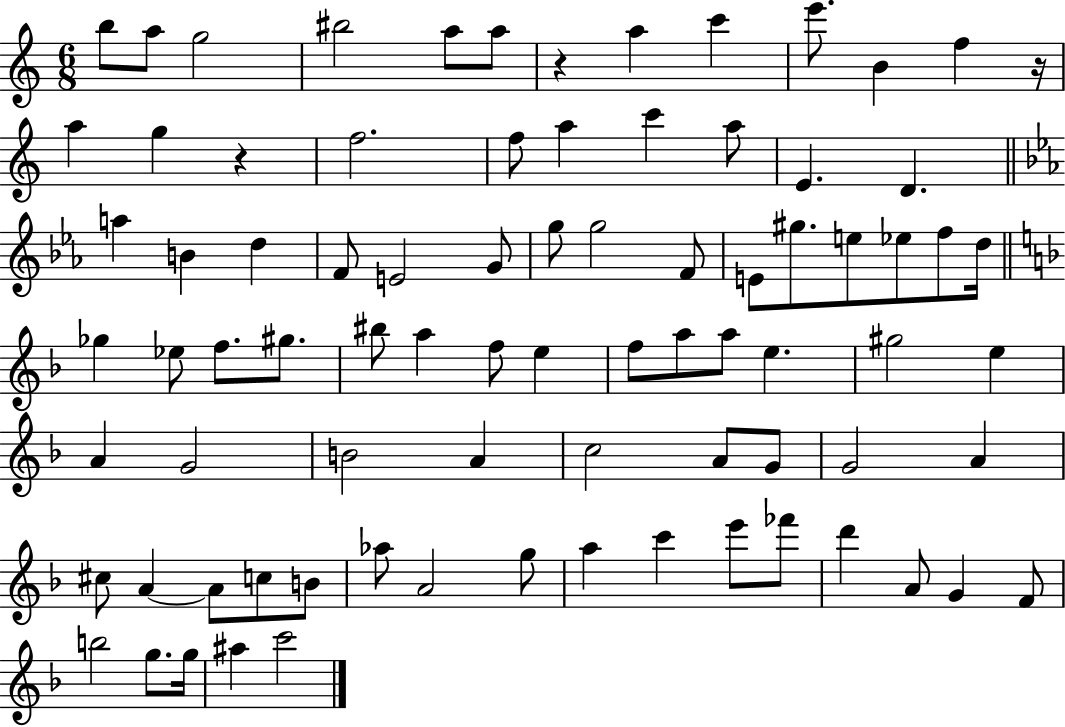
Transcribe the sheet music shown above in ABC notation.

X:1
T:
M:6/8
L:1/8
K:C
b a g4 | ^b4 a a | z2 a2 c'2 | e'3/2 B2 f2 z/2 |
a2 g2 z2 | f6 | f a2 c'2 a | E3 D3 ||
K:Eb
=a2 =B2 d2 | F =E4 G | g g4 F | =E ^g3/2 =e _e f d/2 ||
K:F
_g2 _e f3/2 ^g3/2 | ^b a2 f e2 | f a a e3 | ^g4 e2 |
A2 G4 | =B4 A2 | c4 A G | G4 A2 |
^c A2- A =c =B | _a =A4 g | a2 c'2 e' _f' | d'2 A G2 F |
=b4 g3/2 g/2 | ^a2 c'4 |]